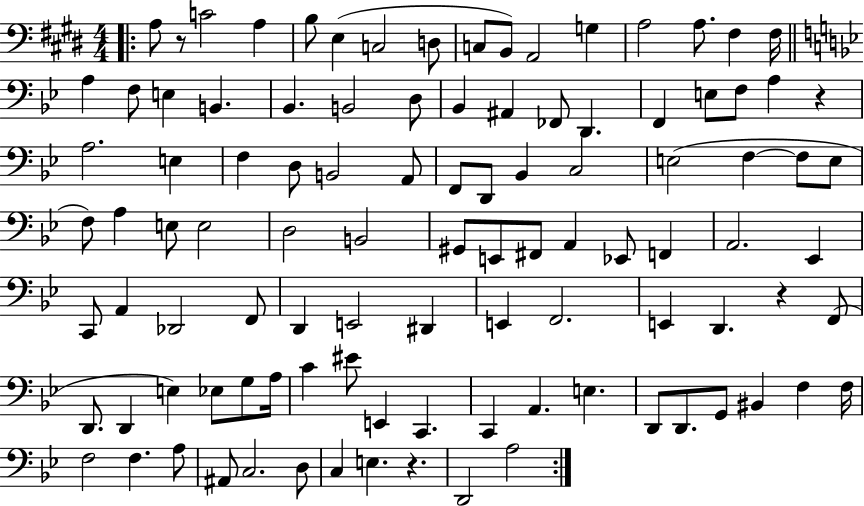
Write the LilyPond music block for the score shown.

{
  \clef bass
  \numericTimeSignature
  \time 4/4
  \key e \major
  \repeat volta 2 { \bar ".|:" a8 r8 c'2 a4 | b8 e4( c2 d8 | c8 b,8) a,2 g4 | a2 a8. fis4 fis16 | \break \bar "||" \break \key bes \major a4 f8 e4 b,4. | bes,4. b,2 d8 | bes,4 ais,4 fes,8 d,4. | f,4 e8 f8 a4 r4 | \break a2. e4 | f4 d8 b,2 a,8 | f,8 d,8 bes,4 c2 | e2( f4~ f8 e8 | \break f8) a4 e8 e2 | d2 b,2 | gis,8 e,8 fis,8 a,4 ees,8 f,4 | a,2. ees,4 | \break c,8 a,4 des,2 f,8 | d,4 e,2 dis,4 | e,4 f,2. | e,4 d,4. r4 f,8( | \break d,8. d,4 e4) ees8 g8 a16 | c'4 eis'8 e,4 c,4. | c,4 a,4. e4. | d,8 d,8. g,8 bis,4 f4 f16 | \break f2 f4. a8 | ais,8 c2. d8 | c4 e4. r4. | d,2 a2 | \break }
}